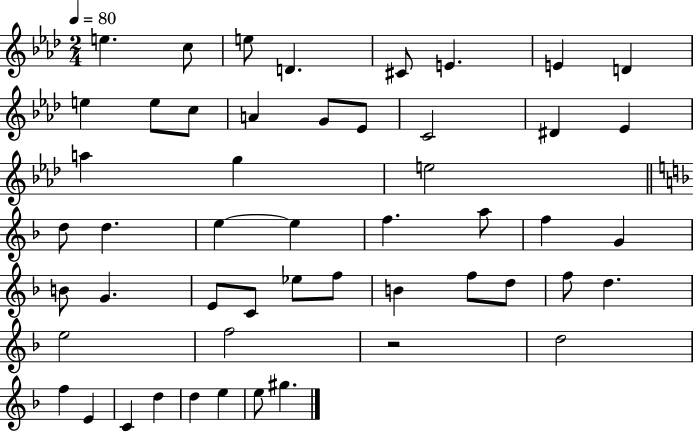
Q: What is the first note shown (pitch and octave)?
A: E5